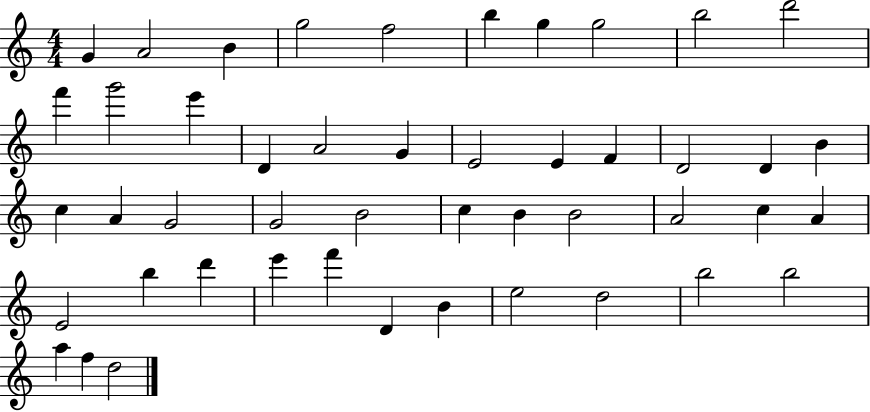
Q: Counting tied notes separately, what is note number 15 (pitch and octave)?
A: A4